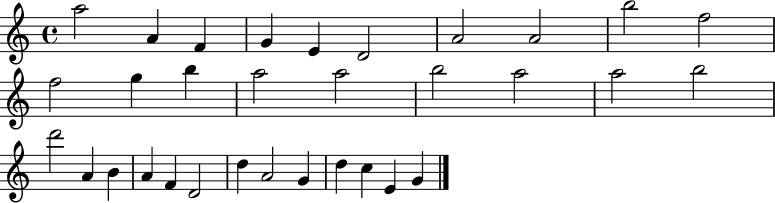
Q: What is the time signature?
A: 4/4